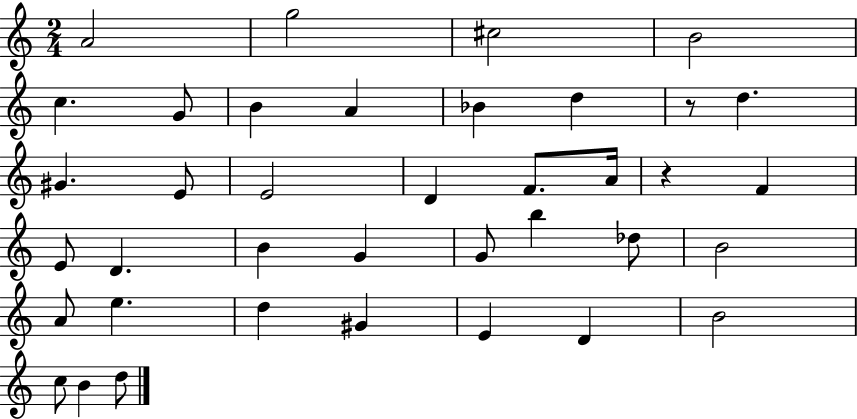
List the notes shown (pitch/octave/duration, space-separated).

A4/h G5/h C#5/h B4/h C5/q. G4/e B4/q A4/q Bb4/q D5/q R/e D5/q. G#4/q. E4/e E4/h D4/q F4/e. A4/s R/q F4/q E4/e D4/q. B4/q G4/q G4/e B5/q Db5/e B4/h A4/e E5/q. D5/q G#4/q E4/q D4/q B4/h C5/e B4/q D5/e